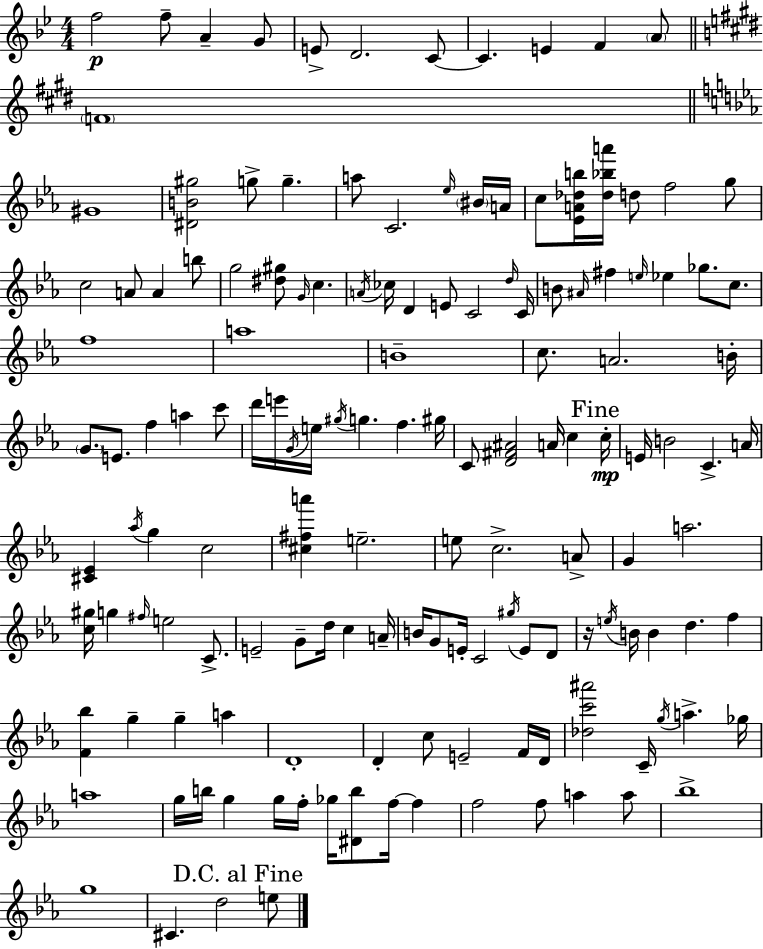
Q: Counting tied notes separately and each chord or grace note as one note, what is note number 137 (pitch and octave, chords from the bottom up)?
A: F5